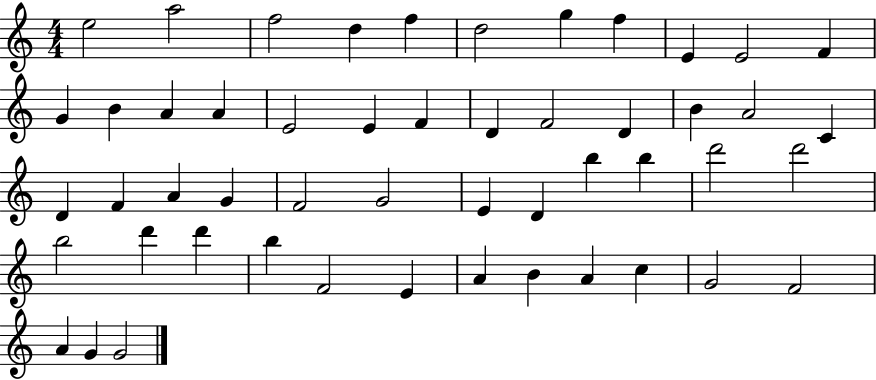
{
  \clef treble
  \numericTimeSignature
  \time 4/4
  \key c \major
  e''2 a''2 | f''2 d''4 f''4 | d''2 g''4 f''4 | e'4 e'2 f'4 | \break g'4 b'4 a'4 a'4 | e'2 e'4 f'4 | d'4 f'2 d'4 | b'4 a'2 c'4 | \break d'4 f'4 a'4 g'4 | f'2 g'2 | e'4 d'4 b''4 b''4 | d'''2 d'''2 | \break b''2 d'''4 d'''4 | b''4 f'2 e'4 | a'4 b'4 a'4 c''4 | g'2 f'2 | \break a'4 g'4 g'2 | \bar "|."
}